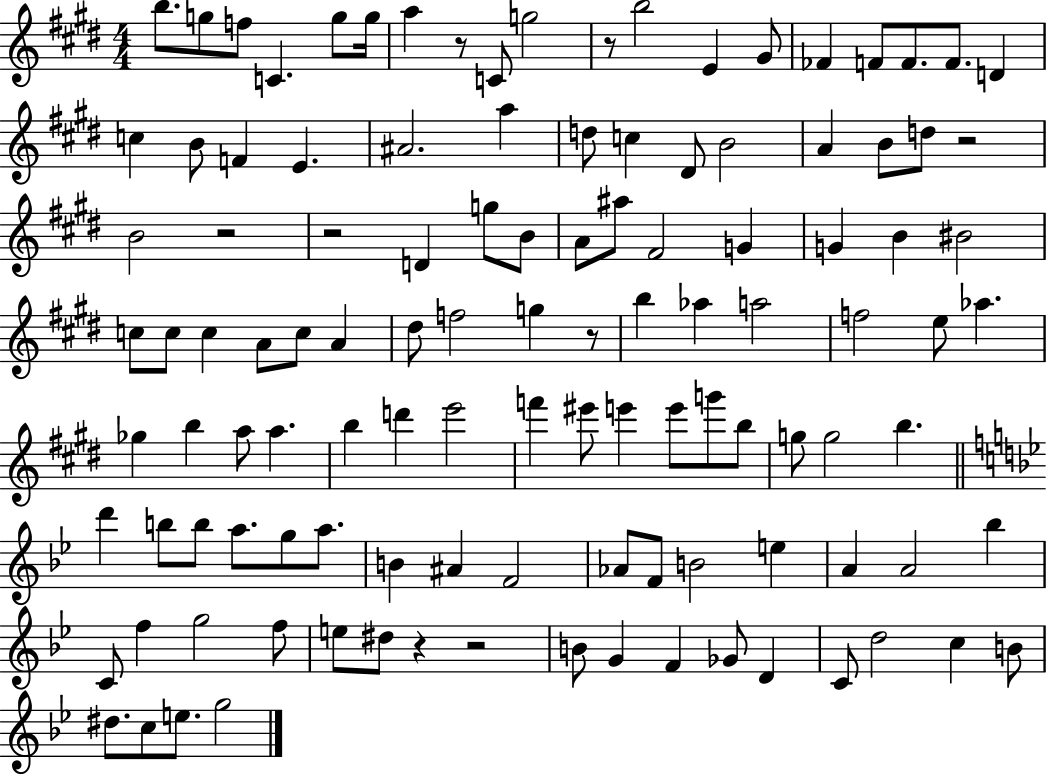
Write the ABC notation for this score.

X:1
T:
M:4/4
L:1/8
K:E
b3/2 =g =f =C3 =g =g/2 | a2 z =C =g4 | z b4 E2 G | _F2 =F =F3/2 =F3/2 =D2 |
=c2 B =F2 E3 | ^A6 =a2 | =d =c2 ^D B4 | A2 B =d z4 |
B4 z4 | z4 =D2 =g B | A ^a F4 =G2 | =G2 B2 ^B4 |
=c =c =c2 A =c A2 | d =f4 =g2 z | b2 _a2 =a4 | =f4 e _a3 |
_g2 b2 a a3 | b2 =d'2 e'4 | =f'2 ^e' =e'2 =e' =g' b | =g =g4 b3 ||
K:Gm
d'2 =b =b a3/2 g a3/2 | =B2 ^A2 F4 | _A F =B4 =e2 | A2 A4 b2 |
C f2 g4 f | =e ^d z2 z4 | =B G2 F2 _G D2 | C d4 c2 =B |
^d3/2 c =e3/2 g4 |]